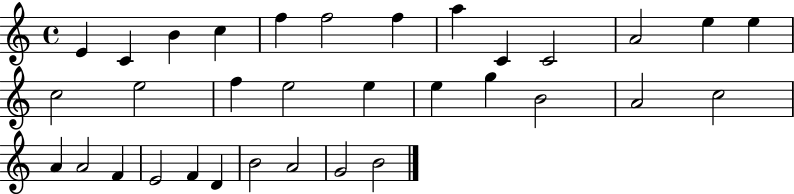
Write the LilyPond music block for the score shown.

{
  \clef treble
  \time 4/4
  \defaultTimeSignature
  \key c \major
  e'4 c'4 b'4 c''4 | f''4 f''2 f''4 | a''4 c'4 c'2 | a'2 e''4 e''4 | \break c''2 e''2 | f''4 e''2 e''4 | e''4 g''4 b'2 | a'2 c''2 | \break a'4 a'2 f'4 | e'2 f'4 d'4 | b'2 a'2 | g'2 b'2 | \break \bar "|."
}